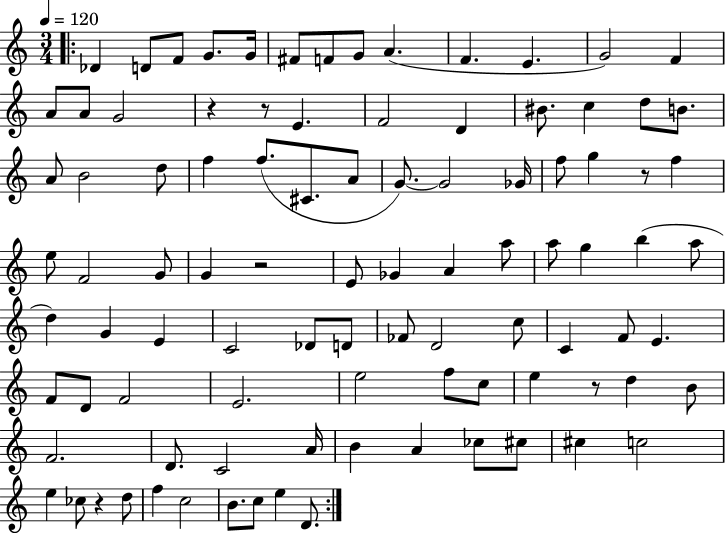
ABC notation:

X:1
T:
M:3/4
L:1/8
Q:1/4=120
K:C
|: _D2 =D F G3/2 G/2 | ^F =F G (A3 | F3 E3 | G4) F2 |
A A G4 | z2 z E3 | F4 D2 | ^B3/2 c2 d =B3/2 |
A B4 d | f2 (f3/2 ^C3/2 A | G3/2-) G4 _G/2 | f g2 z f2 |
e F4 G | G2 z4 | E _G2 A2 a | a g2 (b2 a |
d2) G2 E2 | C4 _D =D | _F D4 c | C2 F E3 |
F D F4 | E6 | e4 f c | e2 z d2 B |
F6 | D3/2 C4 A/2 | B2 A2 _c ^c | ^c2 =c4 |
e2 _c z2 d | f2 c4 | B3/2 c e2 D3/2 :|